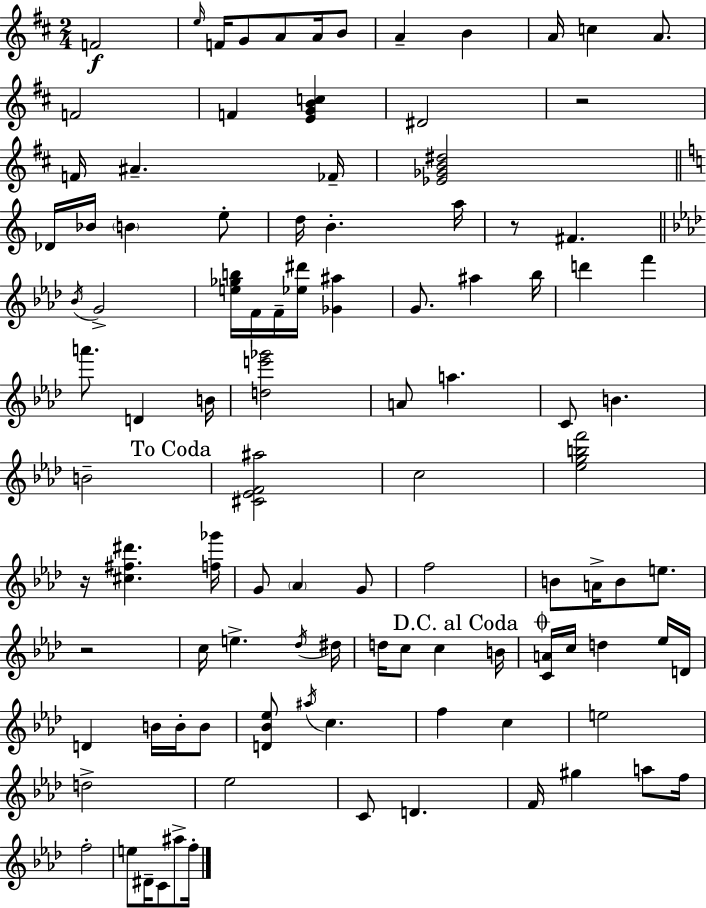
X:1
T:
M:2/4
L:1/8
K:D
!f!=F4 | {e/2} =F/2 G A A/2 B | !tenuto!A2 B2 | A/2 =c2 A3/2 |
=F4 | =F2 [EGB=c]2 | ^D4 | z4 |
=F/2 !tenuto!^A3 !tenuto!_F/2 | [_E_GB^d]4 ||
K:C
_D/2 _B/2 =B2 .e | d/2 .B3 a/2 | z ^F3 ||
K:Fm
{/B/2} !accent!G4 | [=e_g=b]/2 F/2 !tenuto!F/2 [_e^d']/2 [_G^a]2 | G3/2 ^a2 b/2 | =d'2 f'2 |
=a'3/2 =D2 =B/2 | [=d=e'_g']4 | =A =a3 | C =B3 |
!tenuto!=B4 "^To Coda"| [^CEF^a]4 | c4 | [eg=bf']4 |
z/2 [^c^f^d']3 [=f_g']/2 | G A2 G | f4 | =B !accent!=A/2 =B =e3/2 |
z4 | c/2 !accent!=e3 {/d/2} ^d/2 | =d/2 c c2 =B/2 "^D.C. al Coda"| !coda![C=A]/2 c/2 =d2 e/2 =D/2 |
=D2 =B/2 .=B/2 =B | [=DBe] {/^a/2} c3 | f2 c2 | =e4 |
!accent!=d4 | e4 | C =D3 | F/2 ^g2 =a f/2 |
.f4 | =e !tenuto!^D/2 C !accent!^a .f/2 |]